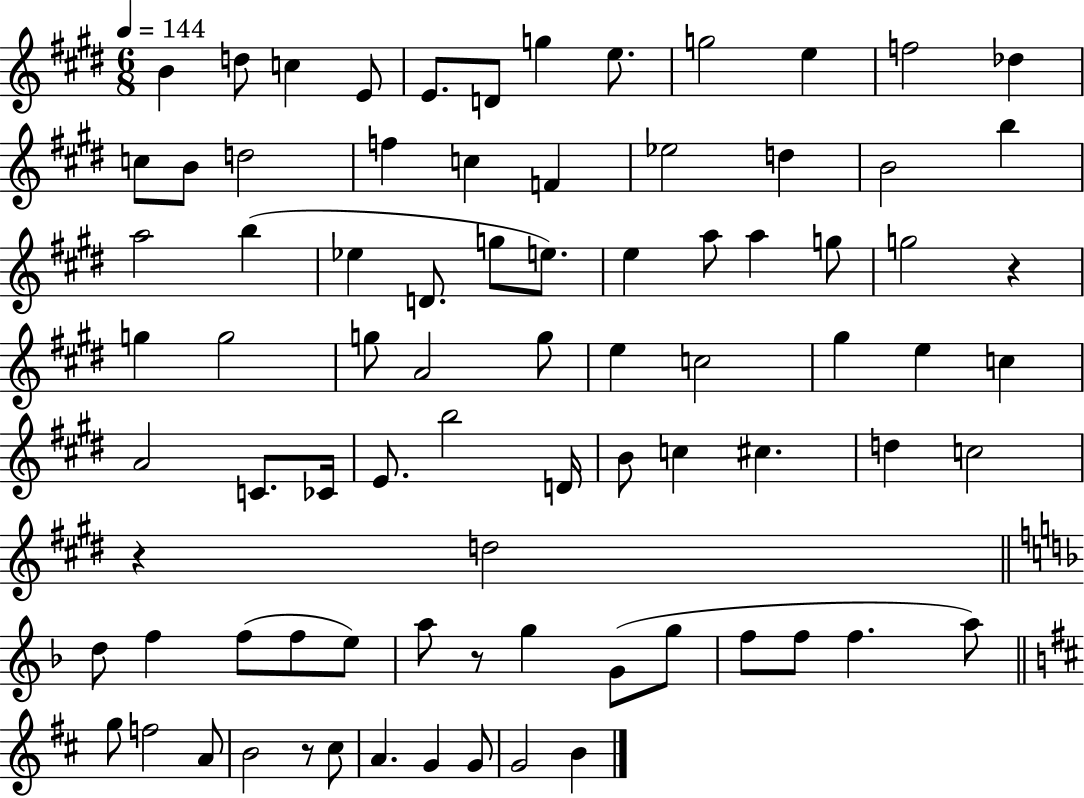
B4/q D5/e C5/q E4/e E4/e. D4/e G5/q E5/e. G5/h E5/q F5/h Db5/q C5/e B4/e D5/h F5/q C5/q F4/q Eb5/h D5/q B4/h B5/q A5/h B5/q Eb5/q D4/e. G5/e E5/e. E5/q A5/e A5/q G5/e G5/h R/q G5/q G5/h G5/e A4/h G5/e E5/q C5/h G#5/q E5/q C5/q A4/h C4/e. Cb4/s E4/e. B5/h D4/s B4/e C5/q C#5/q. D5/q C5/h R/q D5/h D5/e F5/q F5/e F5/e E5/e A5/e R/e G5/q G4/e G5/e F5/e F5/e F5/q. A5/e G5/e F5/h A4/e B4/h R/e C#5/e A4/q. G4/q G4/e G4/h B4/q